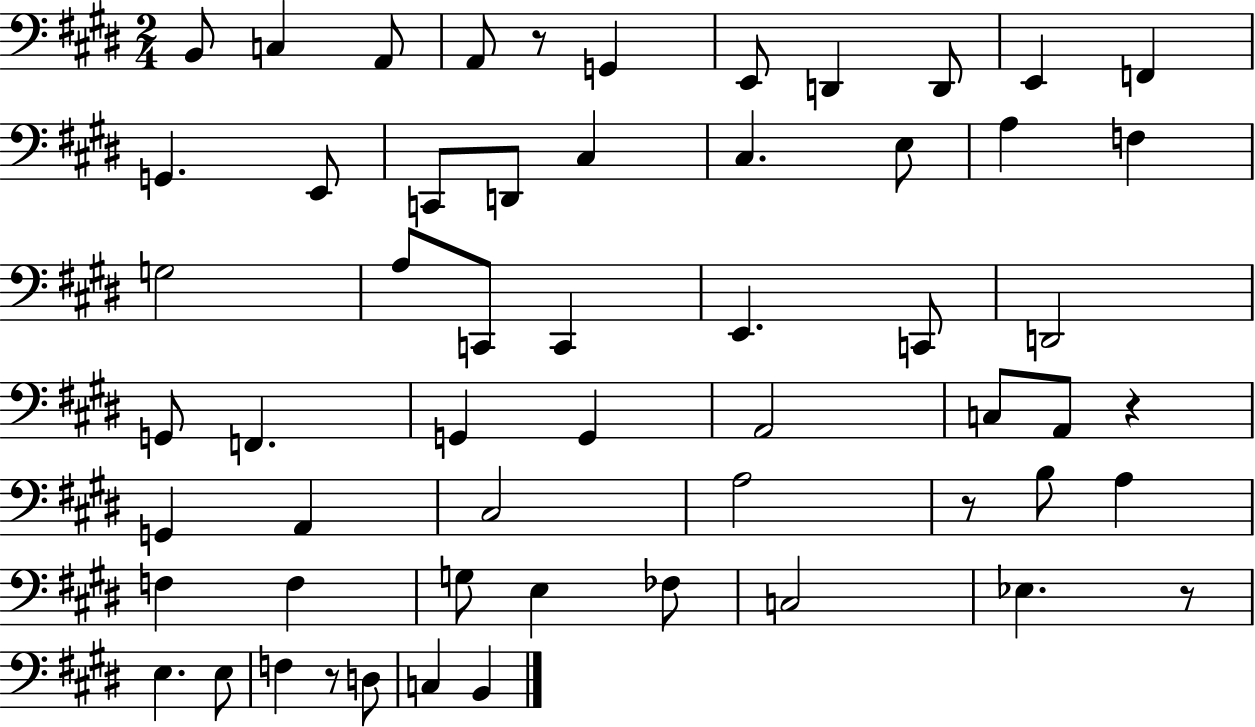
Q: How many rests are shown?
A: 5